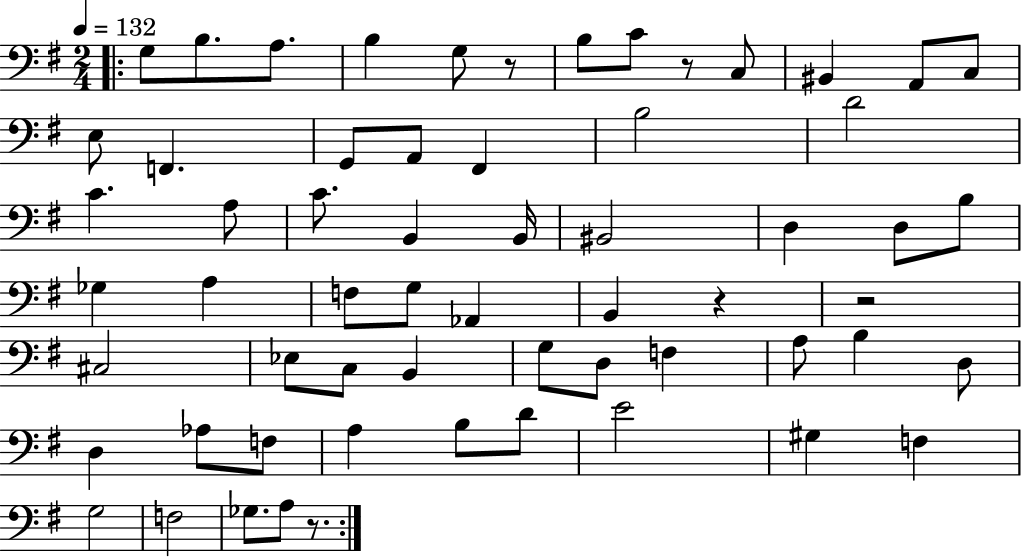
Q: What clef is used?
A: bass